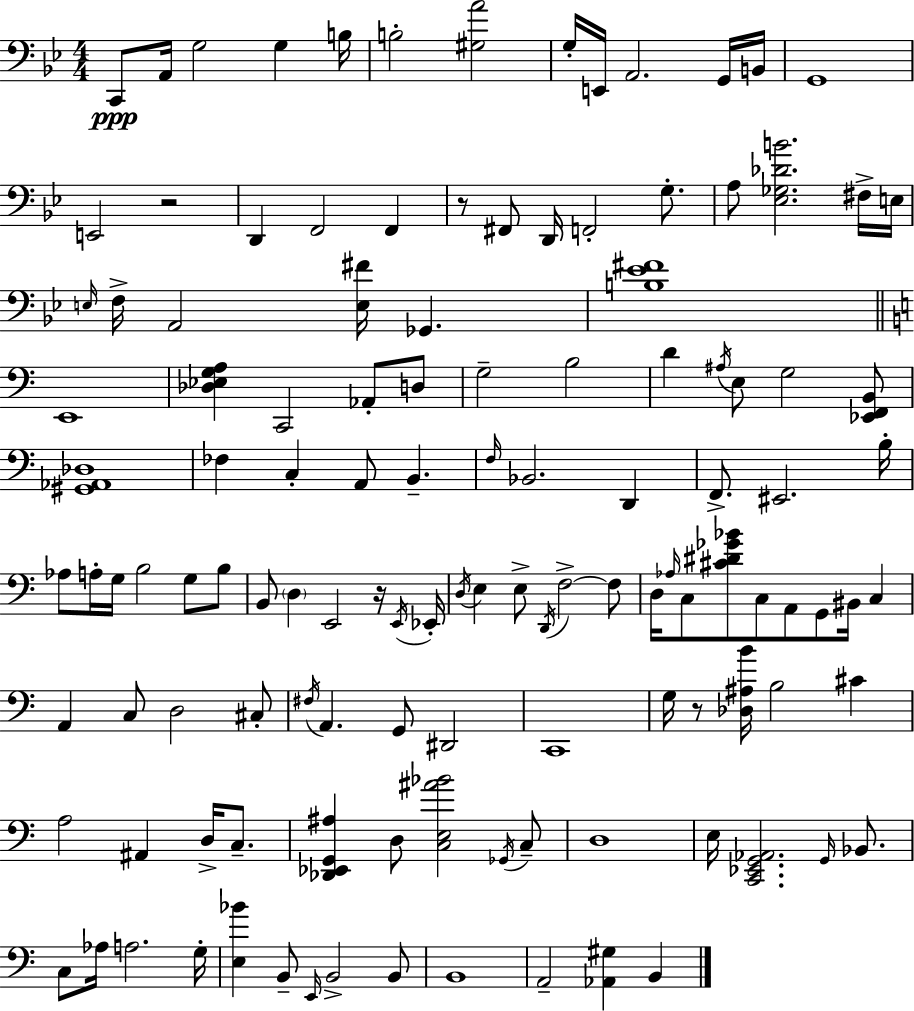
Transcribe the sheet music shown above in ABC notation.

X:1
T:
M:4/4
L:1/8
K:Gm clef=bass
!ppp!C,, A,,/2 G,4 G,2 =B,/2 | .=B,4 [^G,A]4 | .G,/2 =E,,/2 A,,6 G,,/2 =B,,/2 | G,,8 |
=E,,4 z4 | D,,2 F,,4 F,,2 | z ^F,, D,,/2 .=F,,4 .G,3/2 | A, [E,_G,_D=B]6 !accent!^F,/2 =E,/2 |
{=E,/2} !accent!F,/2 A,,4 [=E,^F]/2 _G,,3 | [=B,E^F]8 ||
K:C clef=bass
E,,8 | [_D,_E,G,A,]2 C,,4 ._A,, =D, | !tenuto!G,4 B,4 | D2 {/^A,/2} E, G,4 [_E,,F,,B,,] |
[^G,,_A,,_D,]8 | _F,2 .C,2 A,, !tenuto!B,,3 | {F,/2} _B,,6 D,,2 | !accent!F,,3/2 ^E,,6 .B,/2 |
_A, .=A,/2 G,/2 B,4 G, B, | B,, D,2 E,,4 z/2 {/E,,/2} ._E,,/2 | {/D,/2} E,2 !accent!E, {/D,,/2} !accent!F,4- F, | D,/2 {_A,/2} C, [^C^D_G_B] =C, =A,, =G,, ^B,,/2 =C,2 |
A,,2 C, D,4 .^C, | {/^F,/2} A,,3 G,, ^D,,4 | C,,8 | G,/2 z [_D,^A,B]/2 B,4 ^C2 |
A,4 ^A,,2 !accent!D,/2 !tenuto!C,3/2 | [_D,,_E,,G,,^A,]2 =D, [C,=E,^A_B]4 {/_G,,/2} !tenuto!C, | D,8 | E,/2 [C,,_E,,G,,_A,,]6 {G,,/2} _B,,3/2 |
C, _A,/2 =A,6 .G,/2 | [E,_B]2 !tenuto!=B,, {E,,/2} !accent!=B,,4 =B,, | B,,8 | !tenuto!A,,4 [_A,,^G,]2 B,,2 |]